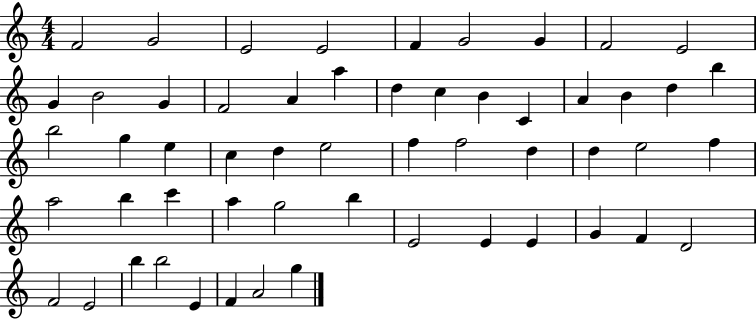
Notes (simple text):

F4/h G4/h E4/h E4/h F4/q G4/h G4/q F4/h E4/h G4/q B4/h G4/q F4/h A4/q A5/q D5/q C5/q B4/q C4/q A4/q B4/q D5/q B5/q B5/h G5/q E5/q C5/q D5/q E5/h F5/q F5/h D5/q D5/q E5/h F5/q A5/h B5/q C6/q A5/q G5/h B5/q E4/h E4/q E4/q G4/q F4/q D4/h F4/h E4/h B5/q B5/h E4/q F4/q A4/h G5/q